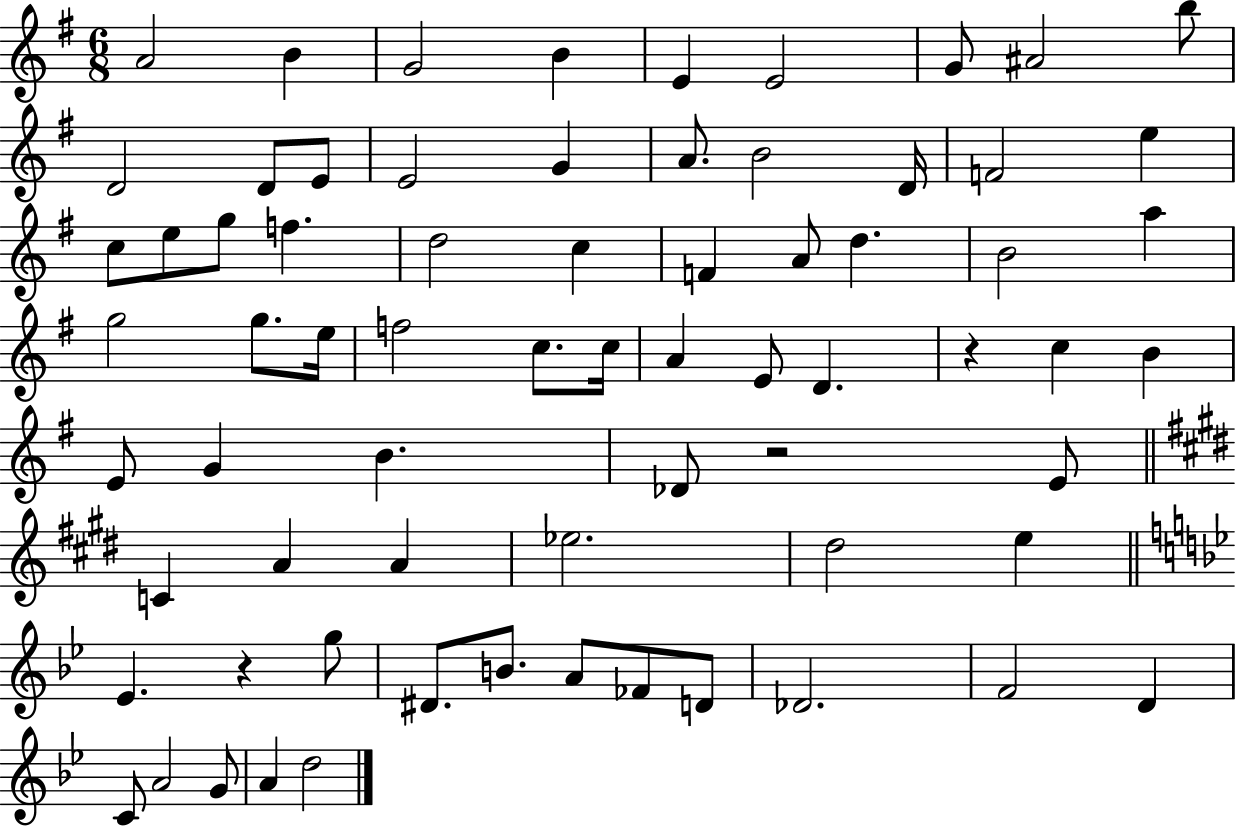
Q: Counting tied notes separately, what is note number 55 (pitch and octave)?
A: D#4